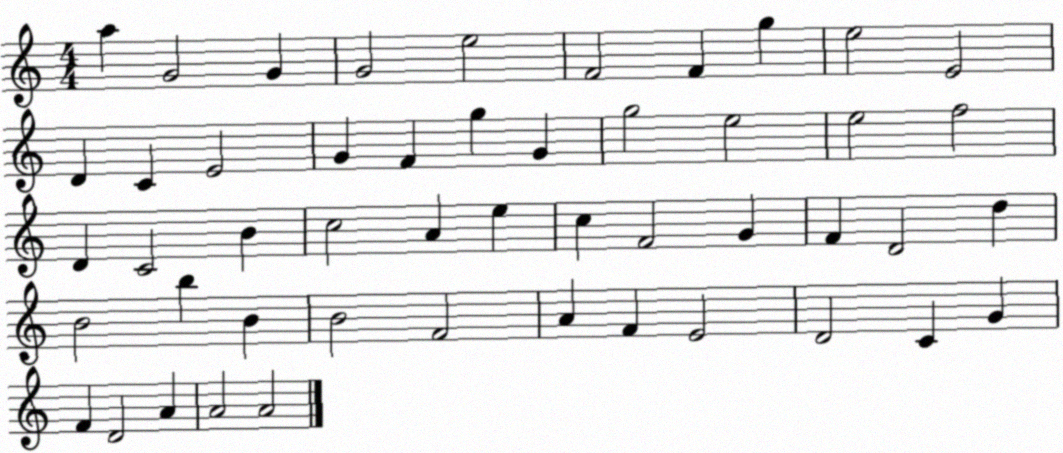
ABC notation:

X:1
T:
M:4/4
L:1/8
K:C
a2 G4 G2 | G4 e4 | F4 F2 g2 | e4 E4 |
D2 C2 E4 | G2 F2 g2 G2 | g4 e4 | e4 f4 |
D2 C4 B2 | c4 A2 e2 | c2 F4 G2 | F2 D4 d2 |
B4 b2 B2 | B4 F4 | A2 F2 E4 | D4 C2 G2 |
F2 D4 A2 | A4 A4 |]